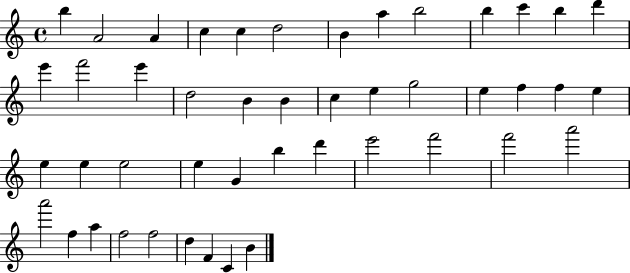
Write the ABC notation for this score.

X:1
T:
M:C
L:1/8
K:C
b2 A4 A2 | c2 c2 d4 | B2 a2 b4 | b2 c'2 b2 d'2 |
e'2 f'4 e'2 | d4 B2 B2 | c2 e2 g4 | e2 f2 f2 e2 |
e2 e2 e4 | e2 G2 b2 d'2 | e'4 f'4 | f'4 a'4 |
a'4 f2 a2 | f4 f4 | d2 F2 C2 B2 |]